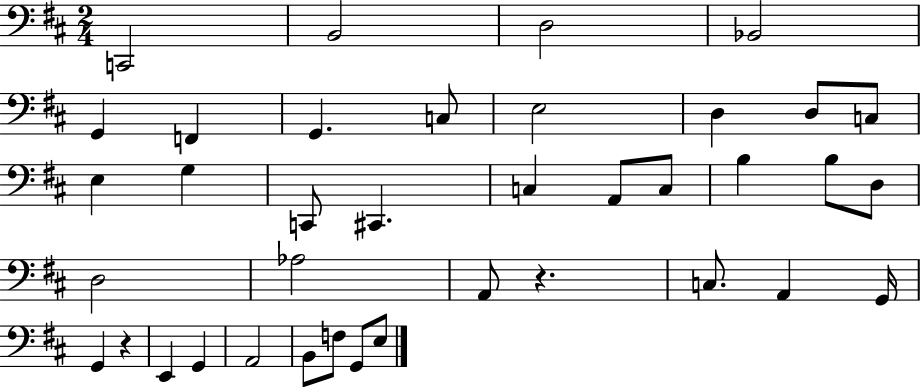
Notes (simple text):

C2/h B2/h D3/h Bb2/h G2/q F2/q G2/q. C3/e E3/h D3/q D3/e C3/e E3/q G3/q C2/e C#2/q. C3/q A2/e C3/e B3/q B3/e D3/e D3/h Ab3/h A2/e R/q. C3/e. A2/q G2/s G2/q R/q E2/q G2/q A2/h B2/e F3/e G2/e E3/e